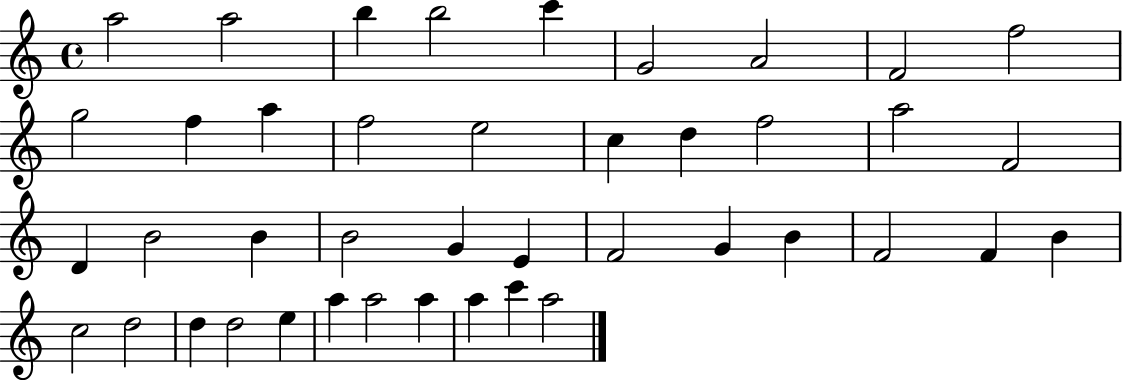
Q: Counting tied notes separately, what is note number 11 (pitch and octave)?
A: F5